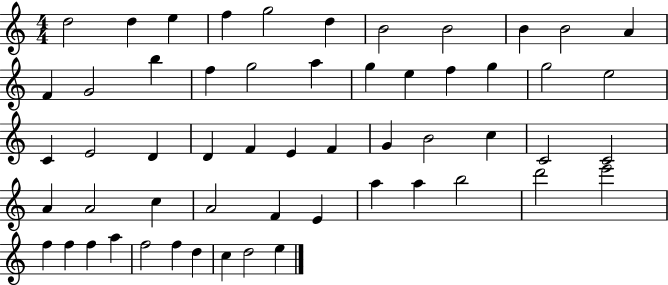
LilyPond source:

{
  \clef treble
  \numericTimeSignature
  \time 4/4
  \key c \major
  d''2 d''4 e''4 | f''4 g''2 d''4 | b'2 b'2 | b'4 b'2 a'4 | \break f'4 g'2 b''4 | f''4 g''2 a''4 | g''4 e''4 f''4 g''4 | g''2 e''2 | \break c'4 e'2 d'4 | d'4 f'4 e'4 f'4 | g'4 b'2 c''4 | c'2 c'2 | \break a'4 a'2 c''4 | a'2 f'4 e'4 | a''4 a''4 b''2 | d'''2 e'''2 | \break f''4 f''4 f''4 a''4 | f''2 f''4 d''4 | c''4 d''2 e''4 | \bar "|."
}